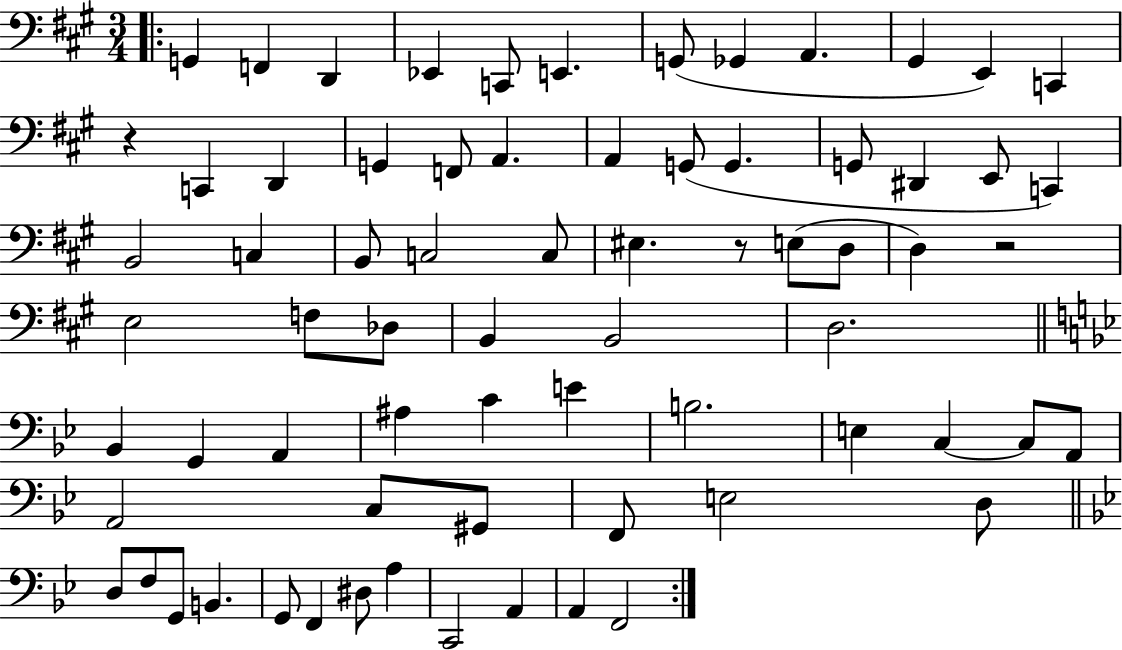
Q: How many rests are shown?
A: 3